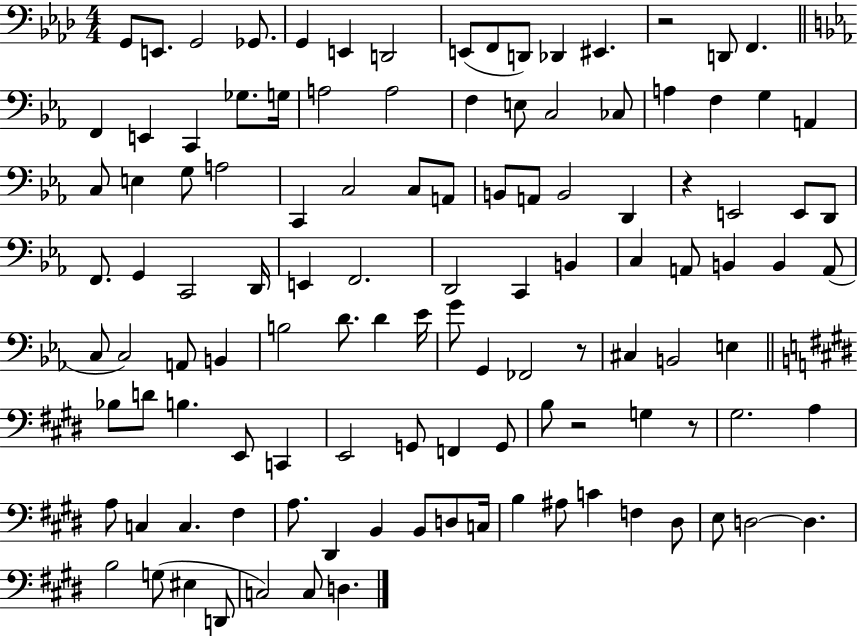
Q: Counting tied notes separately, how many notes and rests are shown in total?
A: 115